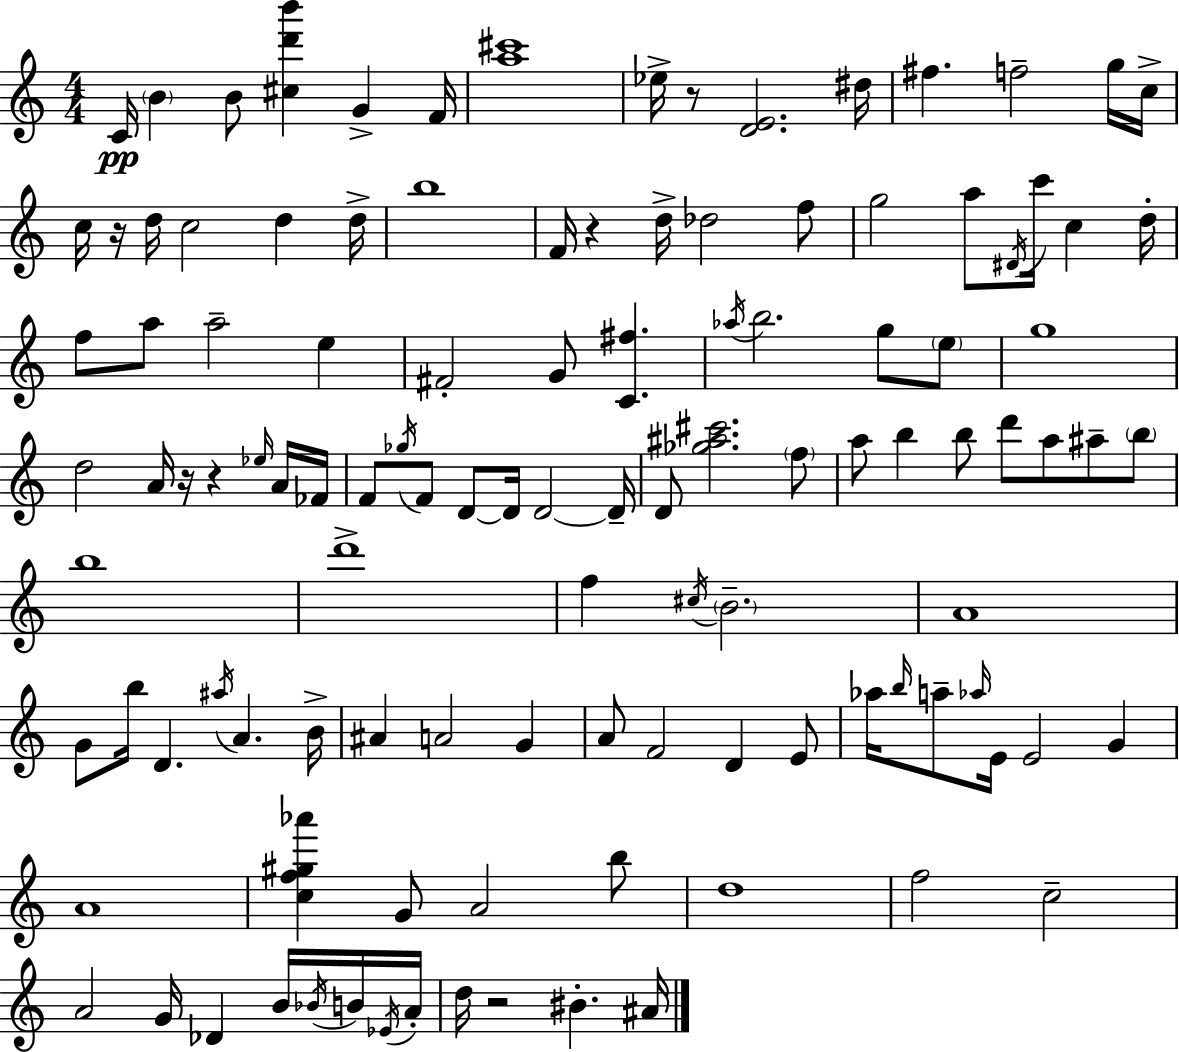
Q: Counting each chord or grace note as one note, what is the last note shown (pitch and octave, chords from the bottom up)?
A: A#4